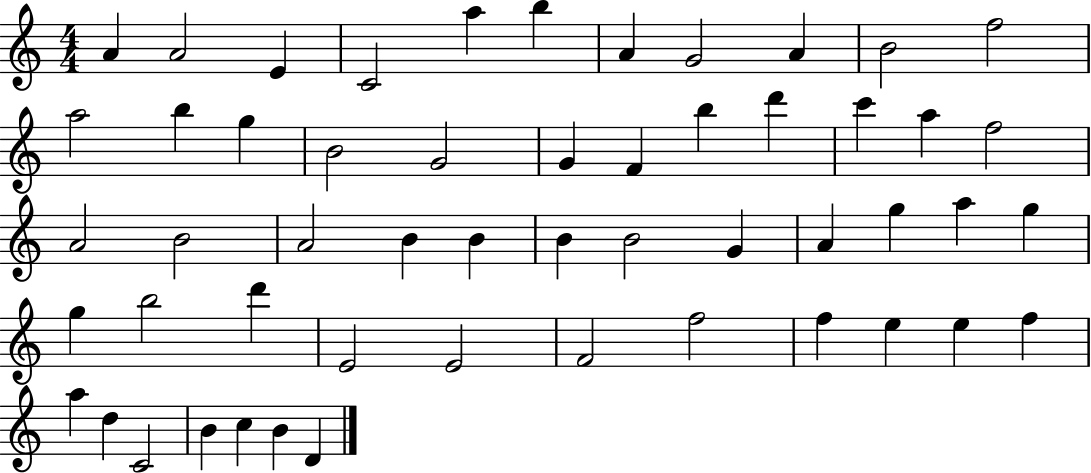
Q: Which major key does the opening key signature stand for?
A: C major